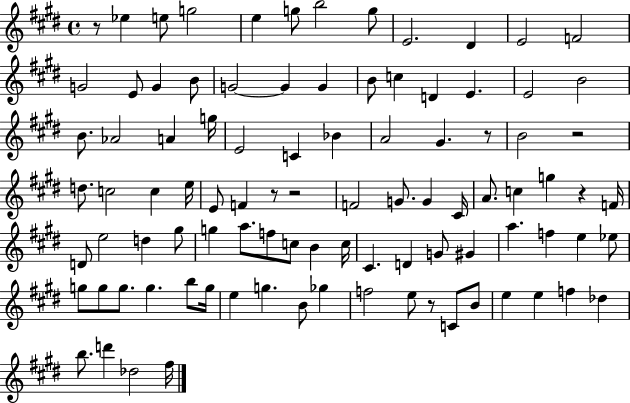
R/e Eb5/q E5/e G5/h E5/q G5/e B5/h G5/e E4/h. D#4/q E4/h F4/h G4/h E4/e G4/q B4/e G4/h G4/q G4/q B4/e C5/q D4/q E4/q. E4/h B4/h B4/e. Ab4/h A4/q G5/s E4/h C4/q Bb4/q A4/h G#4/q. R/e B4/h R/h D5/e. C5/h C5/q E5/s E4/e F4/q R/e R/h F4/h G4/e. G4/q C#4/s A4/e. C5/q G5/q R/q F4/s D4/e E5/h D5/q G#5/e G5/q A5/e. F5/e C5/e B4/q C5/s C#4/q. D4/q G4/e G#4/q A5/q. F5/q E5/q Eb5/e G5/e G5/e G5/e. G5/q. B5/e G5/s E5/q G5/q. B4/e Gb5/q F5/h E5/e R/e C4/e B4/e E5/q E5/q F5/q Db5/q B5/e. D6/q Db5/h F#5/s